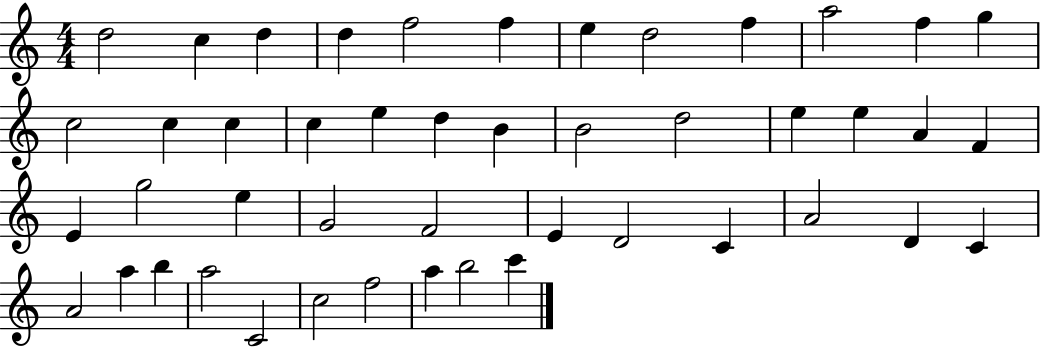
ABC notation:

X:1
T:
M:4/4
L:1/8
K:C
d4 c2 d2 | d2 f4 f2 | e2 d4 f2 | a4 f2 g2 |
c4 c2 c2 | c2 e2 d2 B2 | B4 d4 | e2 e2 A2 F2 |
E2 g4 e2 | G4 F4 | E2 D4 C2 | A4 D2 C2 |
A4 a2 b2 | a4 C4 | c4 f4 | a2 b4 c'2 |]